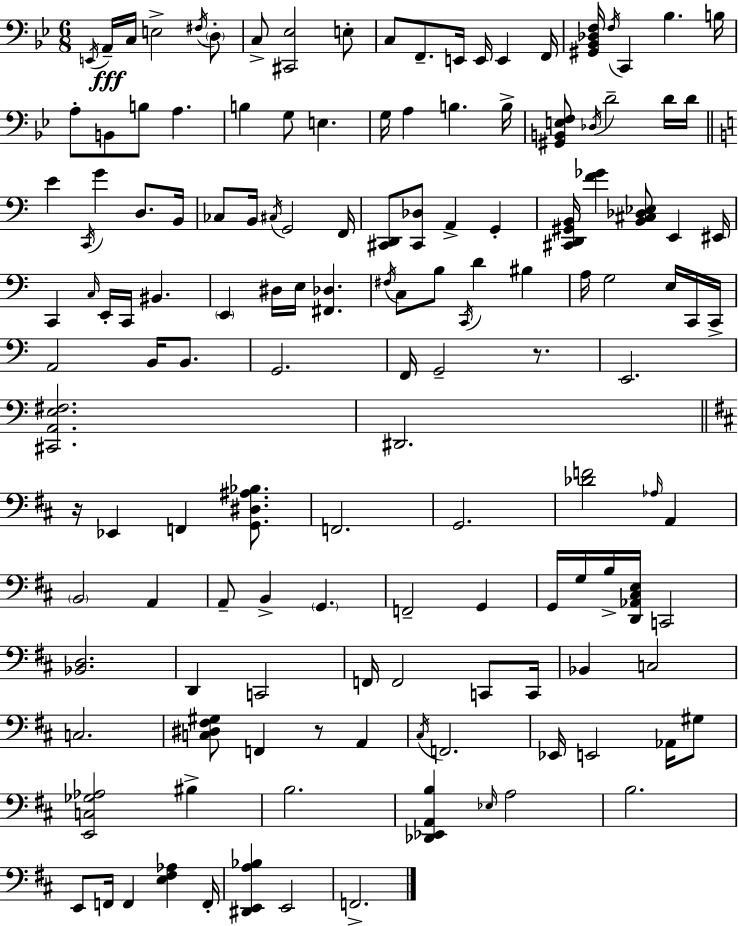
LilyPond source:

{
  \clef bass
  \numericTimeSignature
  \time 6/8
  \key g \minor
  \acciaccatura { e,16 }\fff a,16-- c16 e2-> \acciaccatura { fis16 } \parenthesize d8-. | c8-> <cis, ees>2 e8-. | c8 f,8.-- e,16 e,16 e,4 f,16 | <gis, bes, des f>16 \acciaccatura { f16 } c,4 bes4. b16 | \break a8-. b,8 b8 a4. | b4 g8 e4. | g16 a4 b4. b16-> | <gis, b, e f>8 \acciaccatura { des16 } d'2-- d'16 d'16 | \break \bar "||" \break \key a \minor e'4 \acciaccatura { c,16 } g'4 d8. b,16 | ces8 b,16 \acciaccatura { cis16 } g,2 f,16 | <cis, d,>8 <cis, des>8 a,4-> g,4-. | <cis, d, gis, b,>16 <f' ges'>4 <b, cis des ees>8 e,4 eis,16 | \break c,4 \grace { c16 } e,16-. c,16 bis,4. | \parenthesize e,4 dis16 e16 <fis, des>4. | \acciaccatura { fis16 } c8 b8 \acciaccatura { c,16 } d'4 bis4 | a16 g2 e16 c,16 c,16-> | \break a,2 b,16 b,8. | g,2. | f,16 g,2-- r8. | e,2. | \break <cis, a, e fis>2. | dis,2. | \bar "||" \break \key b \minor r16 ees,4 f,4 <g, dis ais bes>8. | f,2. | g,2. | <des' f'>2 \grace { aes16 } a,4 | \break \parenthesize b,2 a,4 | a,8-- b,4-> \parenthesize g,4. | f,2-- g,4 | g,16 g16 b16-> <d, aes, cis e>16 c,2 | \break <bes, d>2. | d,4 c,2 | f,16 f,2 c,8 c,16 | bes,4 c2 | \break c2. | <c dis fis gis>8 f,4 r8 a,4 | \acciaccatura { cis16 } f,2. | ees,16 e,2 aes,16 gis8 | \break <e, c ges aes>2 bis4-> | b2. | <des, ees, a, b>4 \grace { ees16 } a2 | b2. | \break e,8 f,16 f,4 <e fis aes>4 f,16-. | <dis, e, a bes>4 e,2 | f,2.-> | \bar "|."
}